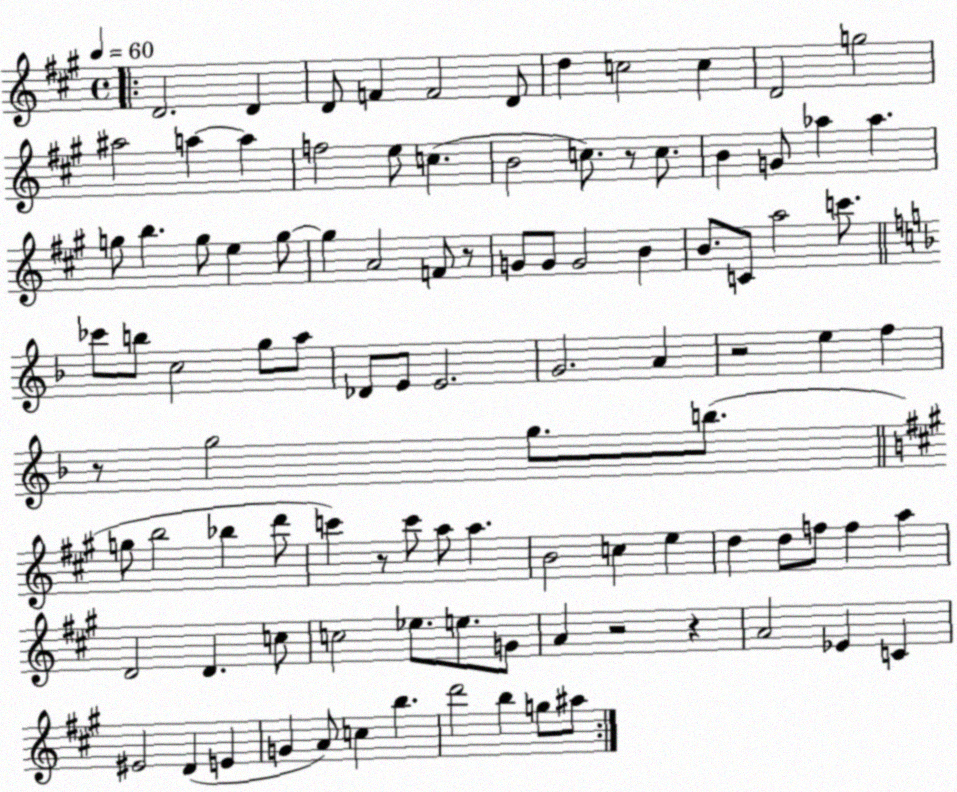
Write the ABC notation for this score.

X:1
T:
M:C
L:1/8
Q:1/4=60
K:A
|: D6 D2 | D =F2 =F4 D | d2 =c4 =c2 | D4 =g4 |
^a4 =a2- =a2 | =f4 e (=c3 | B4 =c3/2) z =c3/2 | B2 =G _a2 _a3 |
=g b3 =g e2 =g- | =g2 A4 =F z | =G =G =G4 B2 | B3/2 =C a4 =c'3/2 ||
K:F
_c' =b =c4 g a | _D E E6 | G6 A2 | z4 e2 f2 |
z g4 g3/2 (=b3/2 ||
K:A
=g b4 _b2 d' | =c'2) z =c' a a3 | B4 =c2 e2 | d2 d =f =f2 a2 |
D4 D3 =c | =c4 _e3/2 =e3/2 =G | A2 z4 z2 | A4 _E2 =C2 |
^E4 (D2 =E2 | =G2 A) =c2 b3 | d'4 b2 =g ^a :|